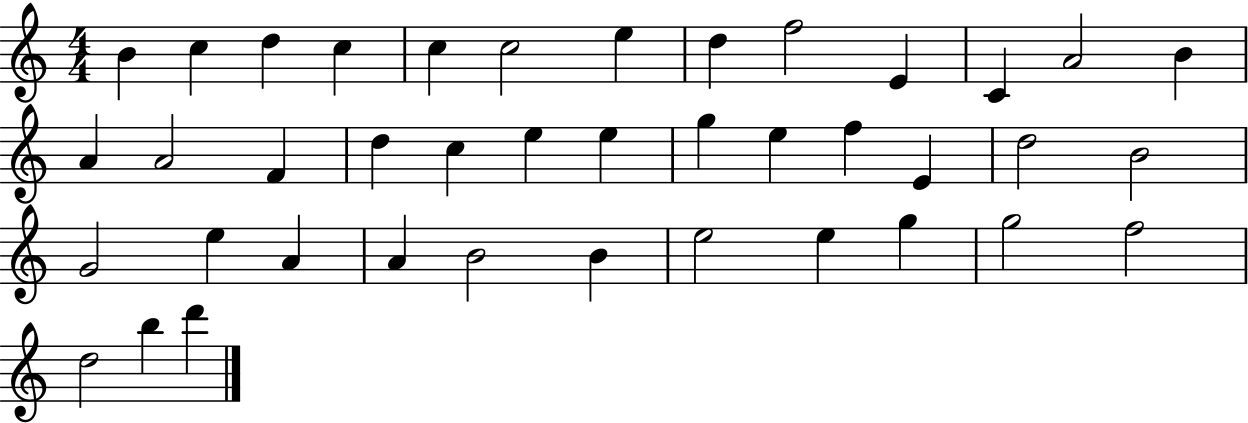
X:1
T:
M:4/4
L:1/8
K:C
B2 c2 d2 c2 | c2 c4 e2 | d2 f4 E2 | C2 A4 B2 |
A2 A4 F2 | d2 c2 e2 e2 | g2 e2 f2 E2 | d4 B4 |
G4 e2 A2 | A2 B4 B2 | e4 e2 g2 | g4 f4 |
d4 b2 d'2 |]